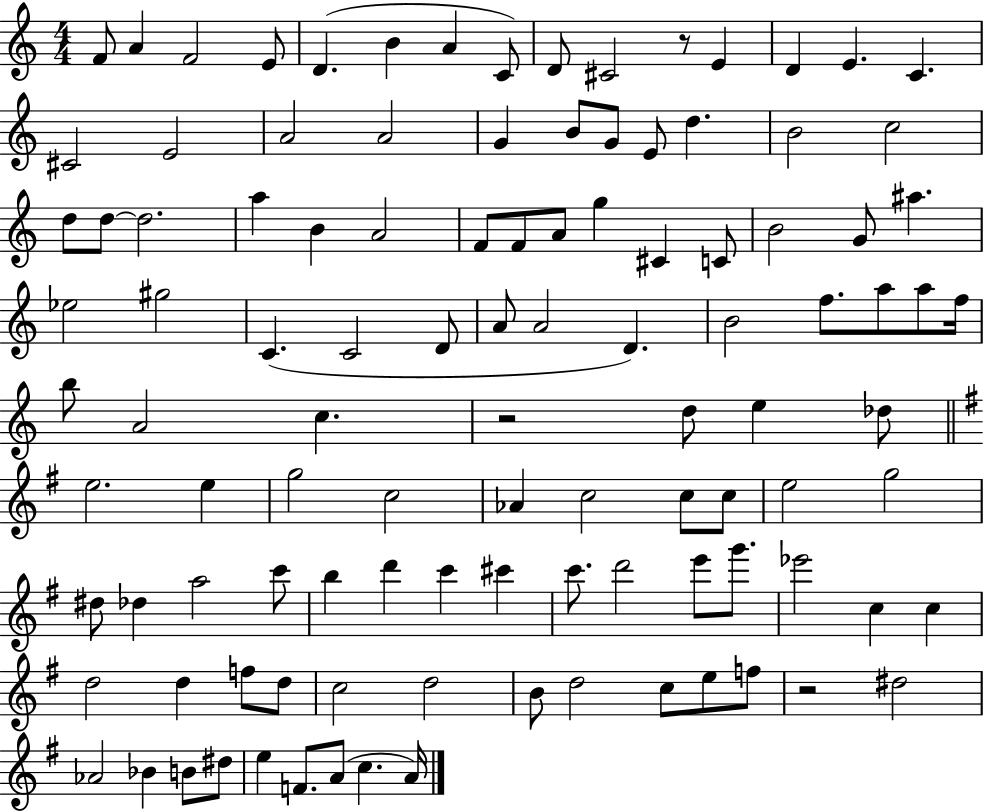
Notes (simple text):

F4/e A4/q F4/h E4/e D4/q. B4/q A4/q C4/e D4/e C#4/h R/e E4/q D4/q E4/q. C4/q. C#4/h E4/h A4/h A4/h G4/q B4/e G4/e E4/e D5/q. B4/h C5/h D5/e D5/e D5/h. A5/q B4/q A4/h F4/e F4/e A4/e G5/q C#4/q C4/e B4/h G4/e A#5/q. Eb5/h G#5/h C4/q. C4/h D4/e A4/e A4/h D4/q. B4/h F5/e. A5/e A5/e F5/s B5/e A4/h C5/q. R/h D5/e E5/q Db5/e E5/h. E5/q G5/h C5/h Ab4/q C5/h C5/e C5/e E5/h G5/h D#5/e Db5/q A5/h C6/e B5/q D6/q C6/q C#6/q C6/e. D6/h E6/e G6/e. Eb6/h C5/q C5/q D5/h D5/q F5/e D5/e C5/h D5/h B4/e D5/h C5/e E5/e F5/e R/h D#5/h Ab4/h Bb4/q B4/e D#5/e E5/q F4/e. A4/e C5/q. A4/s